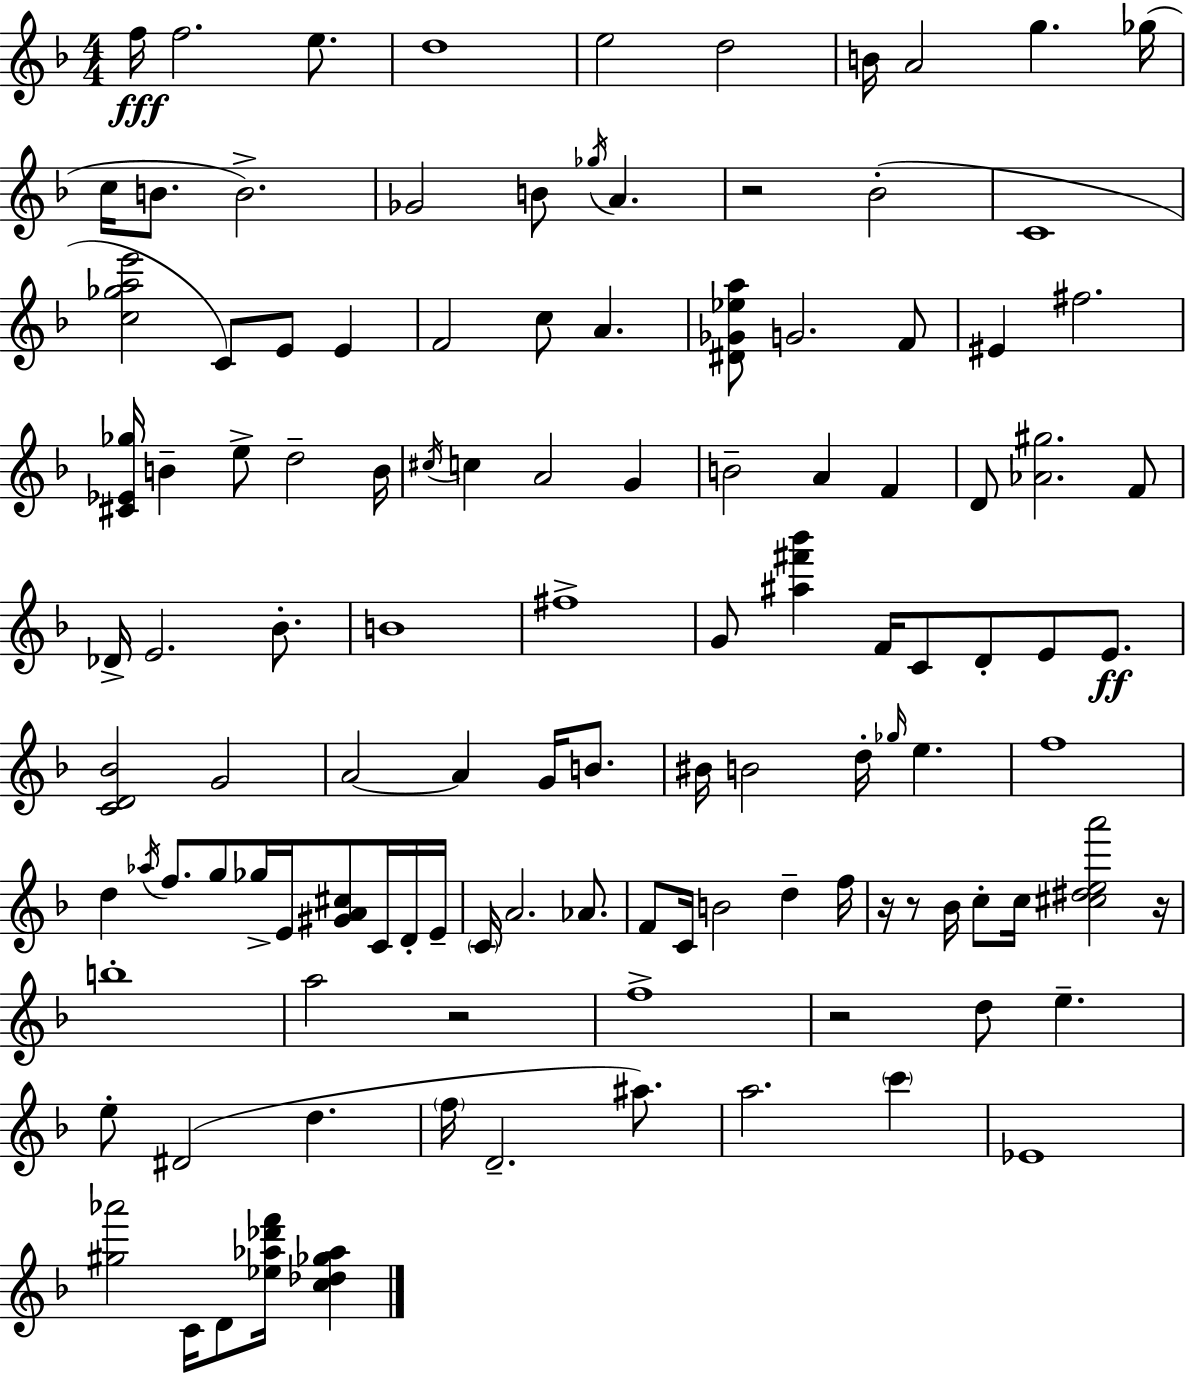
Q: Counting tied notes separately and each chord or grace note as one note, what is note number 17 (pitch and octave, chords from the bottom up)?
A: A4